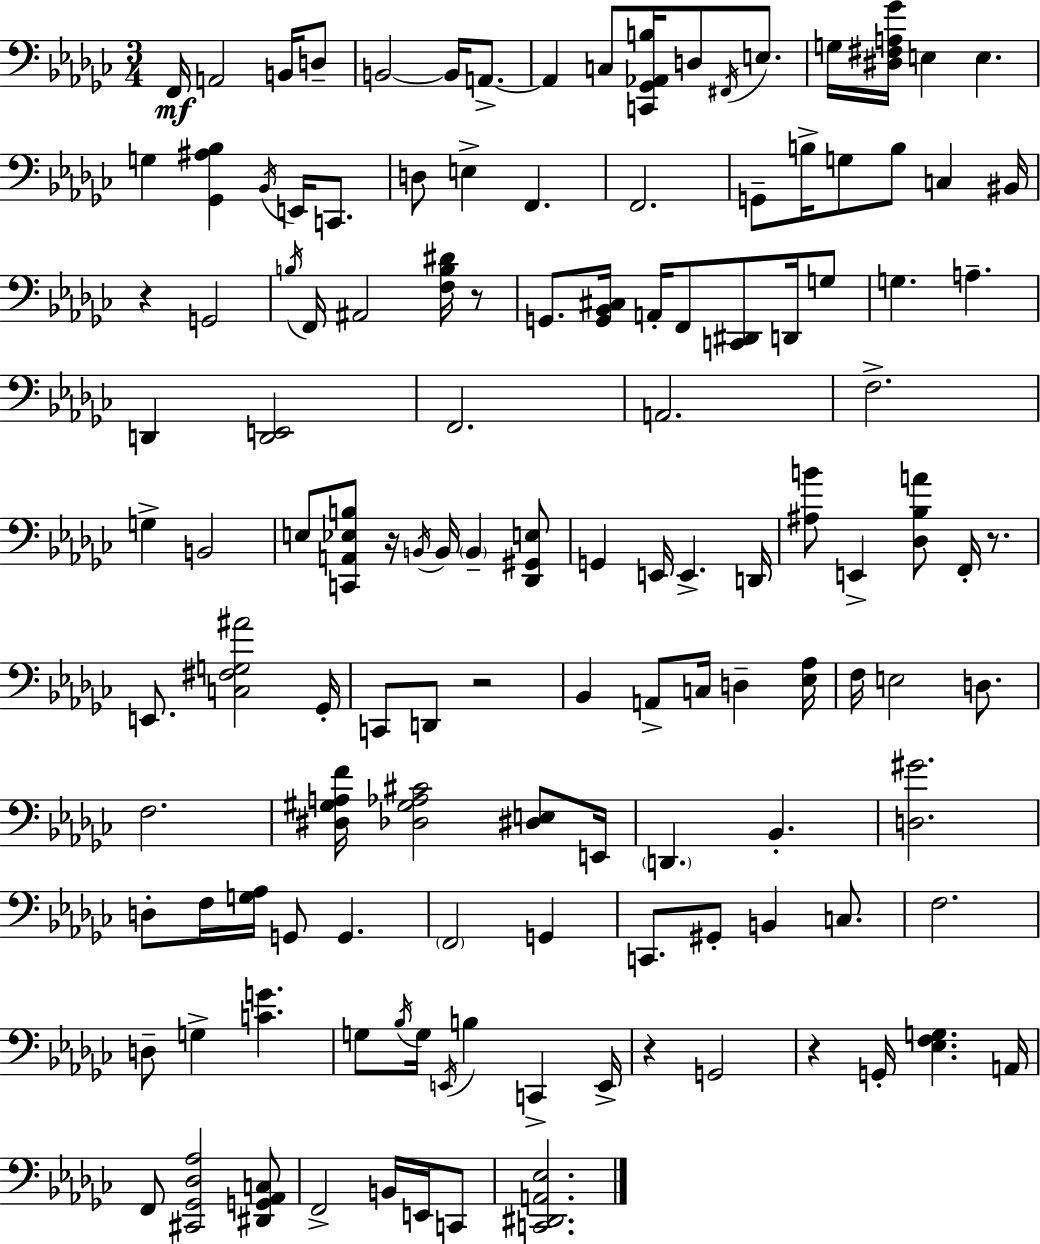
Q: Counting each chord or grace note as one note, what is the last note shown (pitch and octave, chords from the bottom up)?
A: [C2,D#2,A2,Eb3]